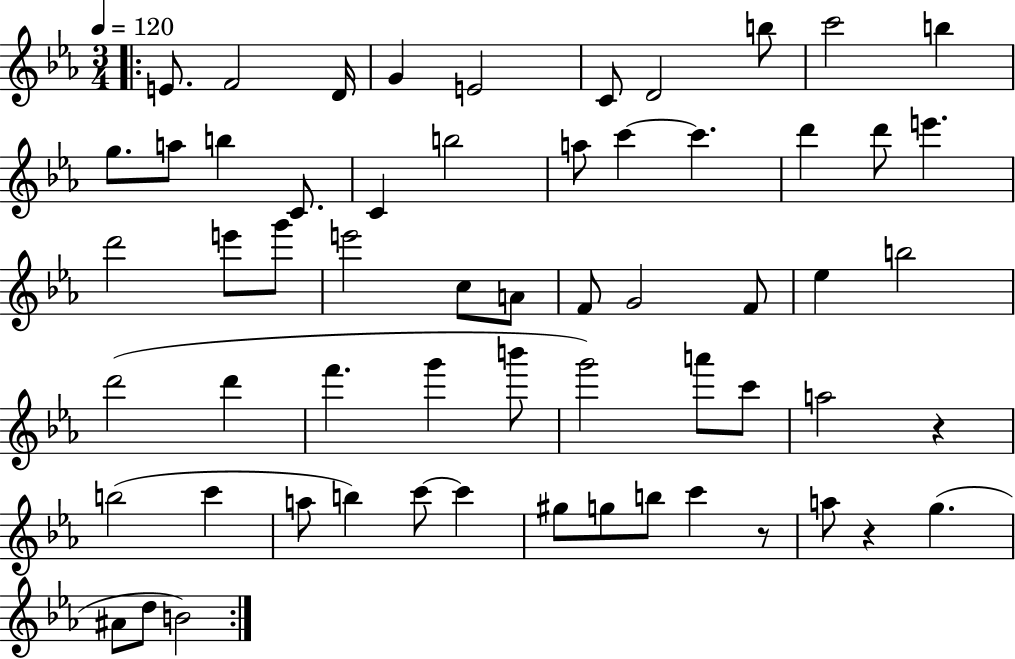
E4/e. F4/h D4/s G4/q E4/h C4/e D4/h B5/e C6/h B5/q G5/e. A5/e B5/q C4/e. C4/q B5/h A5/e C6/q C6/q. D6/q D6/e E6/q. D6/h E6/e G6/e E6/h C5/e A4/e F4/e G4/h F4/e Eb5/q B5/h D6/h D6/q F6/q. G6/q B6/e G6/h A6/e C6/e A5/h R/q B5/h C6/q A5/e B5/q C6/e C6/q G#5/e G5/e B5/e C6/q R/e A5/e R/q G5/q. A#4/e D5/e B4/h